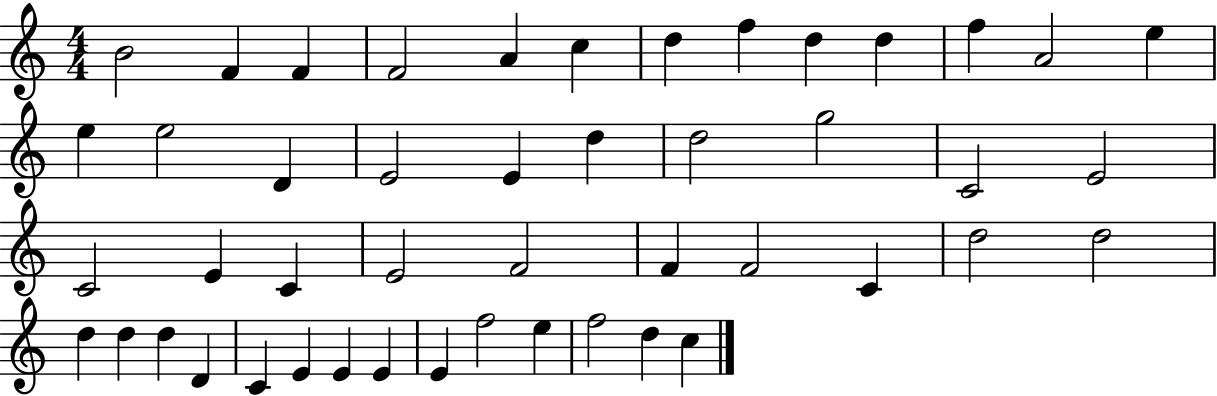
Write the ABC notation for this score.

X:1
T:
M:4/4
L:1/8
K:C
B4 F2 F2 | F4 A2 c2 | d2 f2 d2 d2 | f2 A4 e2 |
e2 e4 D2 | E4 E2 d2 | d4 g4 | C4 E4 |
C4 E2 C2 | E4 F4 | F2 F4 C2 | d4 d4 |
d2 d2 d2 D2 | C2 E2 E2 E2 | E2 f4 e2 | f4 d2 c2 |]